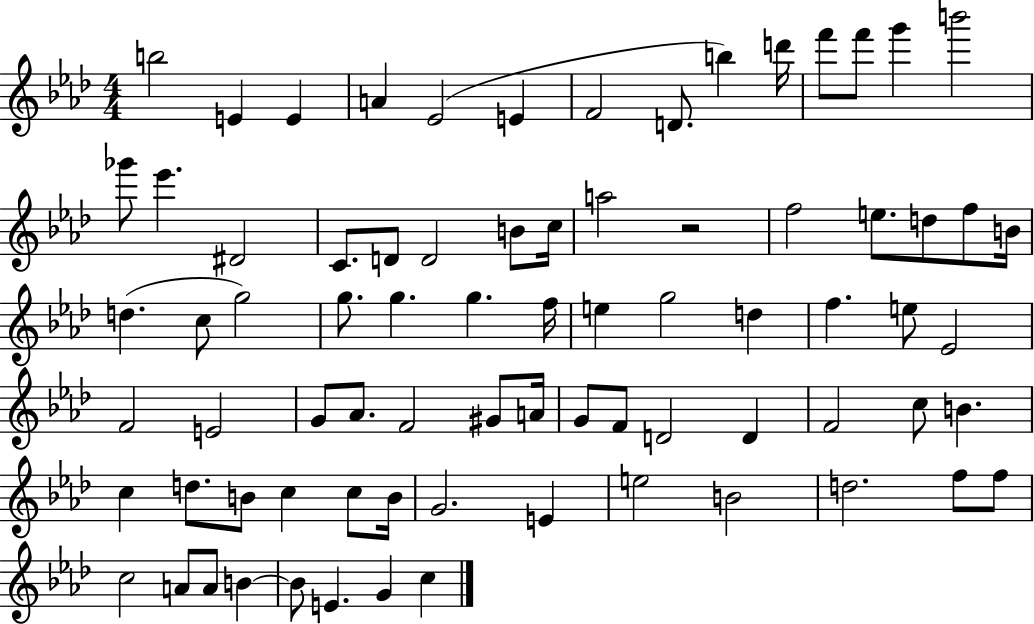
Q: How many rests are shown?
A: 1